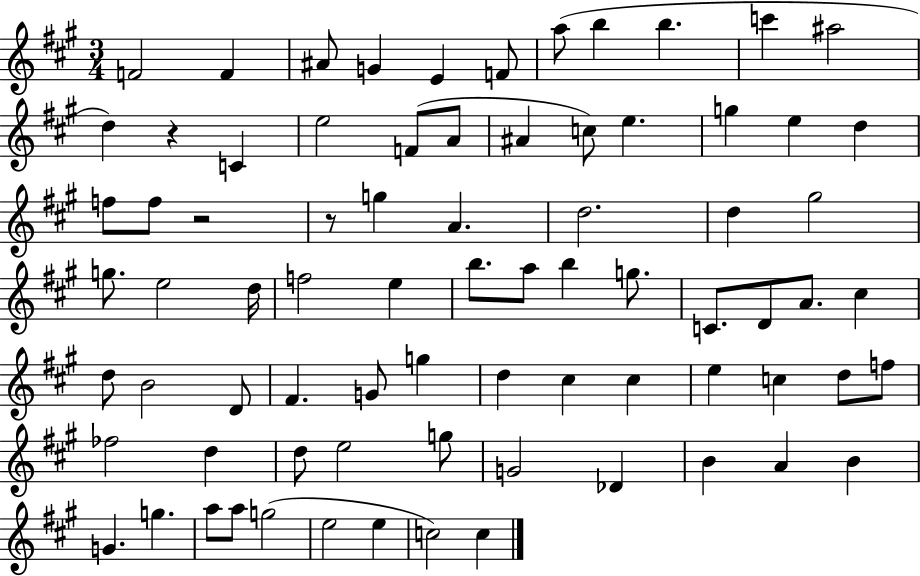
{
  \clef treble
  \numericTimeSignature
  \time 3/4
  \key a \major
  f'2 f'4 | ais'8 g'4 e'4 f'8 | a''8( b''4 b''4. | c'''4 ais''2 | \break d''4) r4 c'4 | e''2 f'8( a'8 | ais'4 c''8) e''4. | g''4 e''4 d''4 | \break f''8 f''8 r2 | r8 g''4 a'4. | d''2. | d''4 gis''2 | \break g''8. e''2 d''16 | f''2 e''4 | b''8. a''8 b''4 g''8. | c'8. d'8 a'8. cis''4 | \break d''8 b'2 d'8 | fis'4. g'8 g''4 | d''4 cis''4 cis''4 | e''4 c''4 d''8 f''8 | \break fes''2 d''4 | d''8 e''2 g''8 | g'2 des'4 | b'4 a'4 b'4 | \break g'4. g''4. | a''8 a''8 g''2( | e''2 e''4 | c''2) c''4 | \break \bar "|."
}